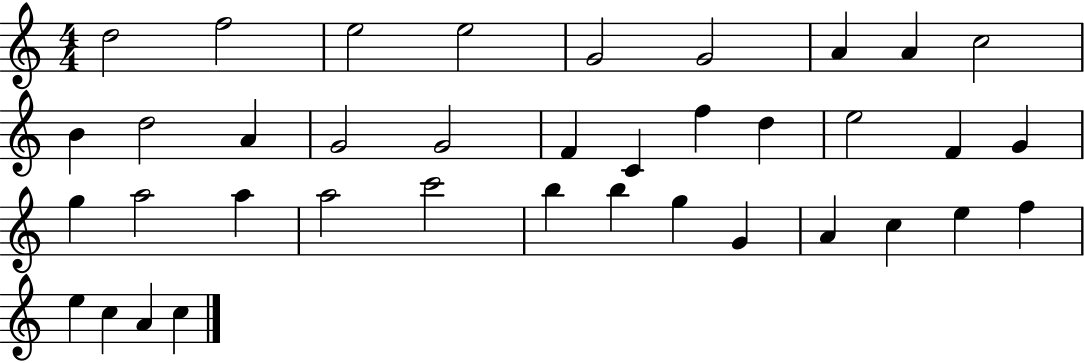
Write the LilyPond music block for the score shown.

{
  \clef treble
  \numericTimeSignature
  \time 4/4
  \key c \major
  d''2 f''2 | e''2 e''2 | g'2 g'2 | a'4 a'4 c''2 | \break b'4 d''2 a'4 | g'2 g'2 | f'4 c'4 f''4 d''4 | e''2 f'4 g'4 | \break g''4 a''2 a''4 | a''2 c'''2 | b''4 b''4 g''4 g'4 | a'4 c''4 e''4 f''4 | \break e''4 c''4 a'4 c''4 | \bar "|."
}